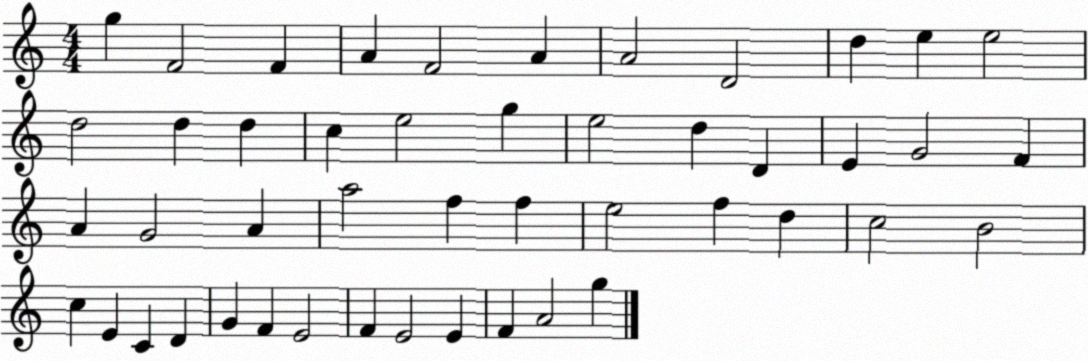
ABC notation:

X:1
T:
M:4/4
L:1/8
K:C
g2 F4 F2 | A2 F4 A2 | A4 D4 | d2 e2 e4 |
d4 d2 d2 | c2 e4 g2 | e4 d2 D2 | E2 G4 F2 |
A2 G4 A2 | a4 f2 f2 | e4 f2 d2 | c4 B4 |
c2 E2 C2 D2 | G2 F2 E4 | F2 E4 E2 | F2 A4 g2 |]